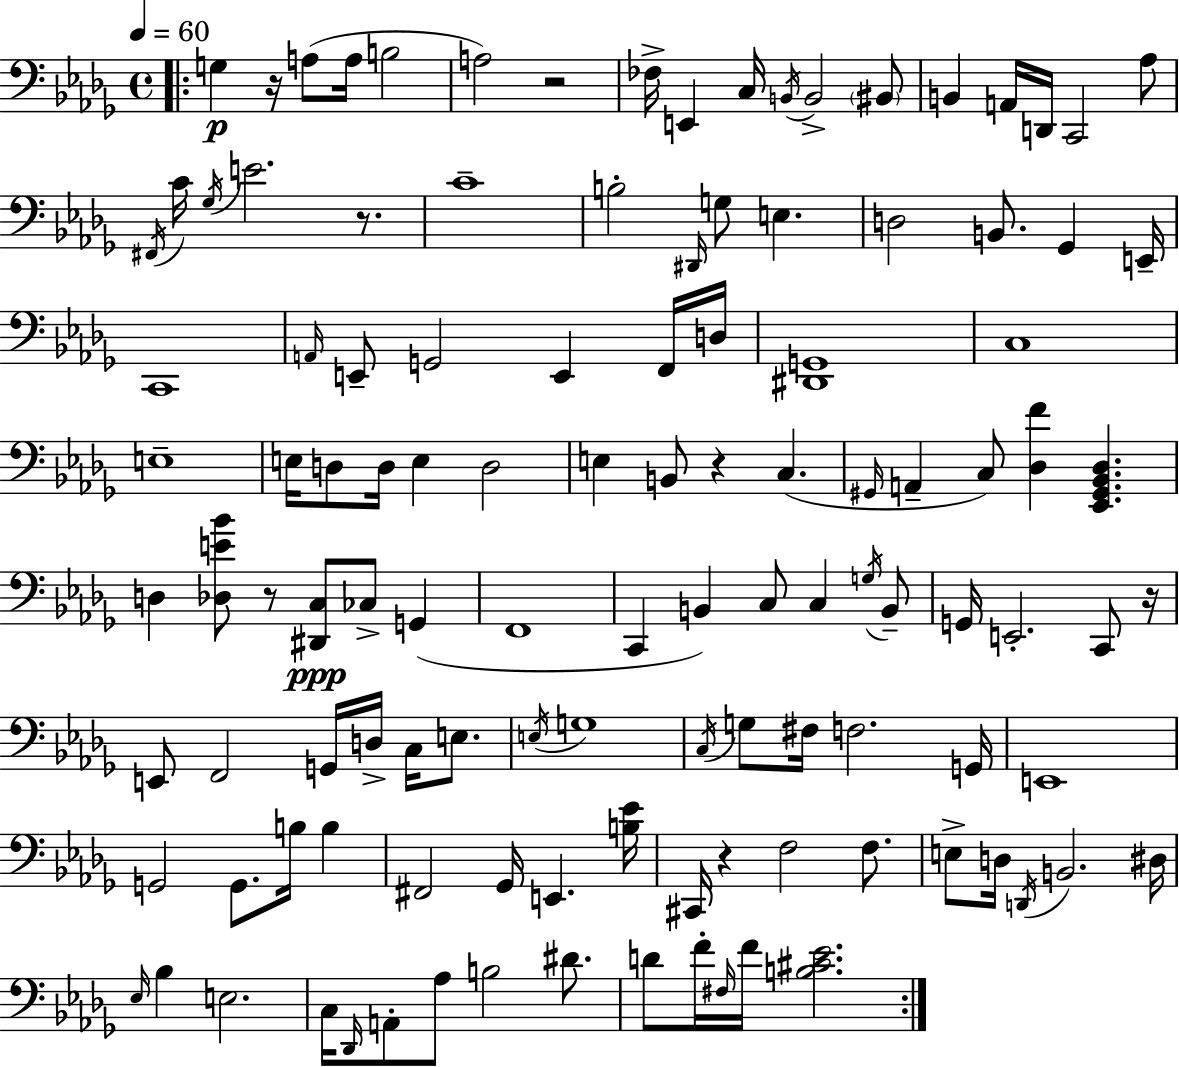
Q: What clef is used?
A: bass